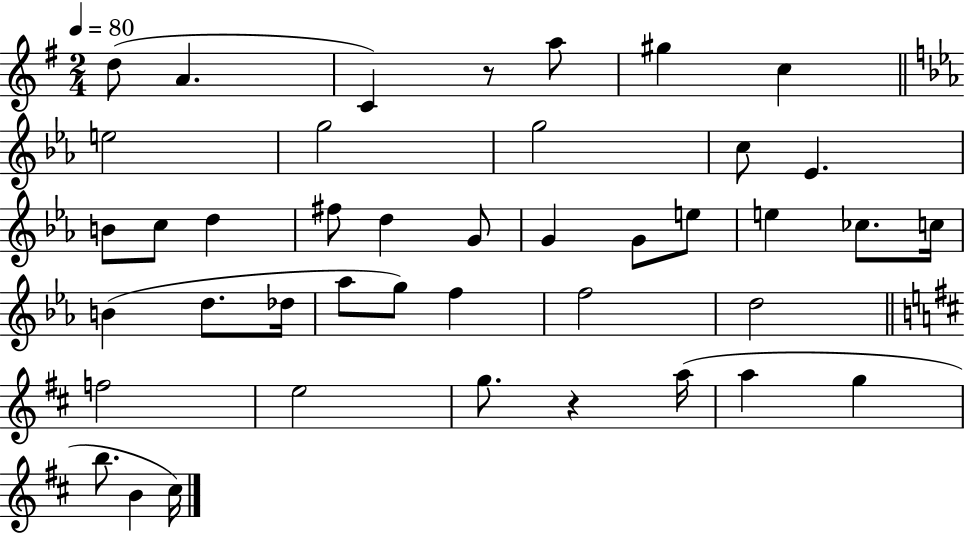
X:1
T:
M:2/4
L:1/8
Q:1/4=80
K:G
(d A3 | C2) z a | ^g2 c2 ||
K:Eb
=e4 | g4 | g4 | c E3 |
=B c d2 | ^f d2 G | G2 G =e | =e2 _c3/2 =c/2 |
(=B2 d3/2 _d/2 | a g) f2 | f4 | d4 ||
K:D
=f4 | e4 | g3/2 z2 (a/2 | a2 g2 |
b3/2 B2 c/2) |]